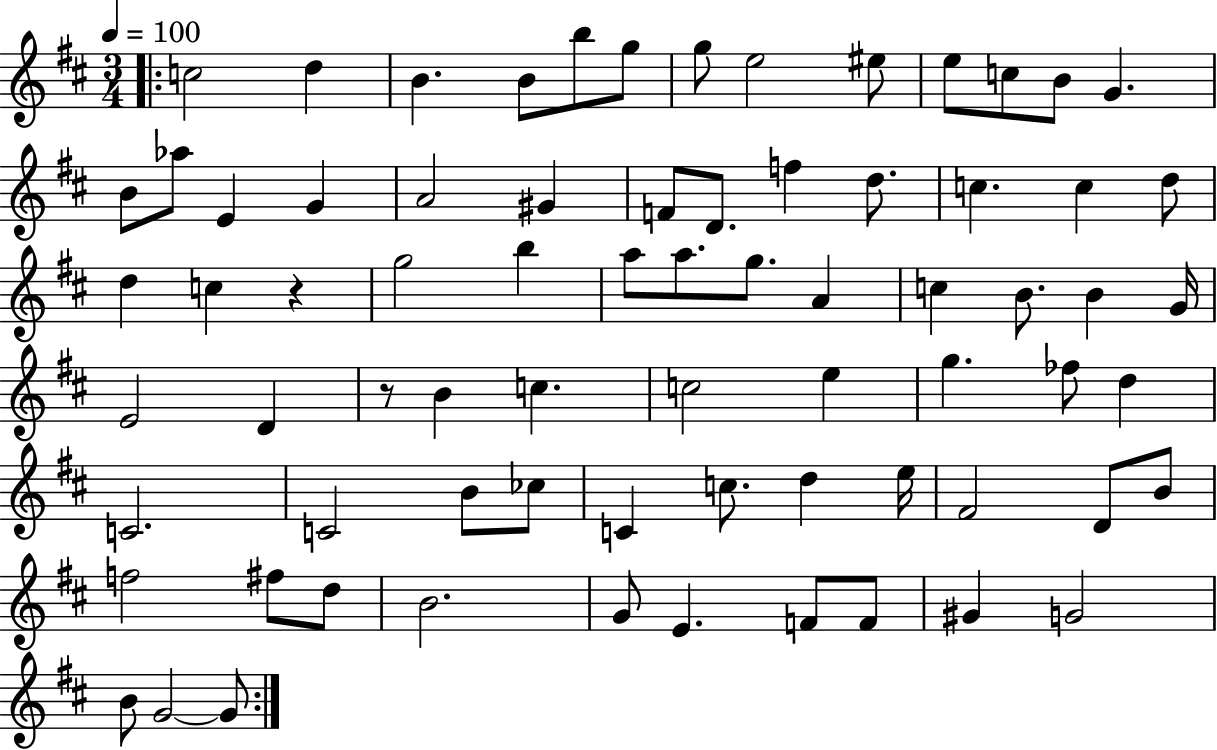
X:1
T:
M:3/4
L:1/8
Q:1/4=100
K:D
|: =c4 d2 | B3 B b g | g e4 ^e | e =c B G3 |
B _a E2 G2 | A4 ^G2 | =F D3/2 =f2 d3/2 | =c3 =c2 d |
d2 =c2 z2 | g4 b2 | a a3/2 g3/2 A2 | =c2 B3/2 B2 G/2 |
E4 D2 | z B2 =c3 | =c4 e2 | g3 _f d2 |
=C6 | =C4 B _c | =C2 =c3/2 d2 e/2 | F4 D B |
=f4 ^f d | B6 | G E3 =F =F | ^G2 =G4 |
B G4- G :|